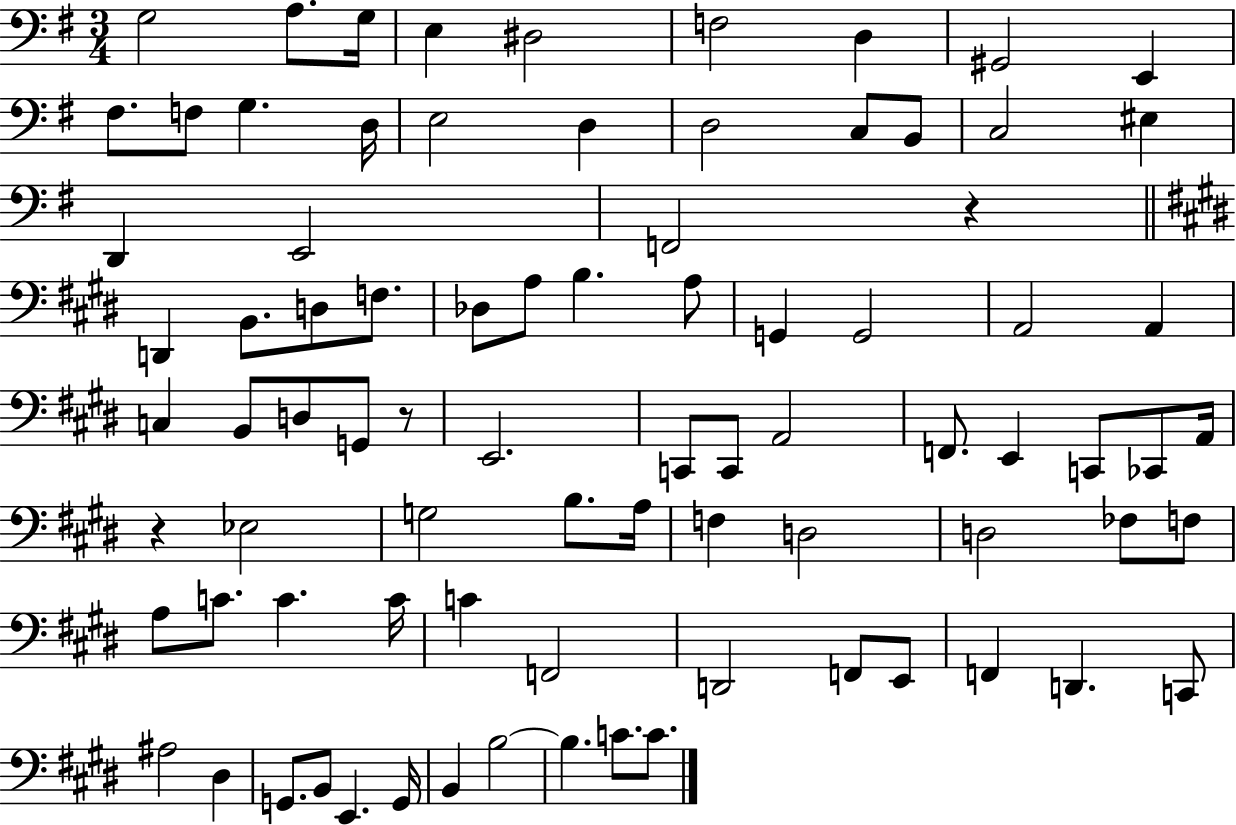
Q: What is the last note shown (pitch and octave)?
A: C4